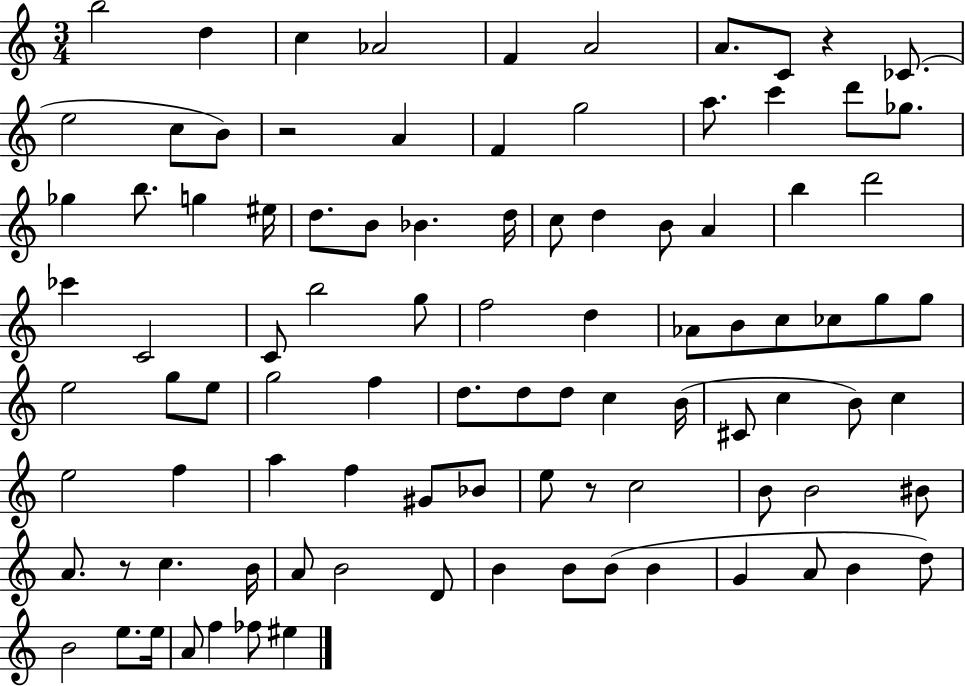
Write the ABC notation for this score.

X:1
T:
M:3/4
L:1/8
K:C
b4 d2 | c2 _A4 | F2 A4 | A3/2 C z2 (_C3/2 |
e4 c B) | z4 A2 | F2 g4 | a3/2 c'2 d' _g3/2 |
_g2 b3/2 =g2 ^e/2 | d3/2 B _B3 d/2 | c d2 B A2 | b2 d'4 |
_c'2 =C4 | C b4 g | f4 d2 | _A B c _c g g |
e4 g e | g4 f2 | d3/2 d d c2 (B/2 | ^C =c2 B) =c2 |
e4 f2 | a2 f2 ^G _B | e z c4 | B B4 ^B |
A3/2 z c3 B/2 | A B4 D | B2 B (B B2 | G2 A B2 d) |
B4 e3/2 e/2 | A f2 _f ^e2 |]